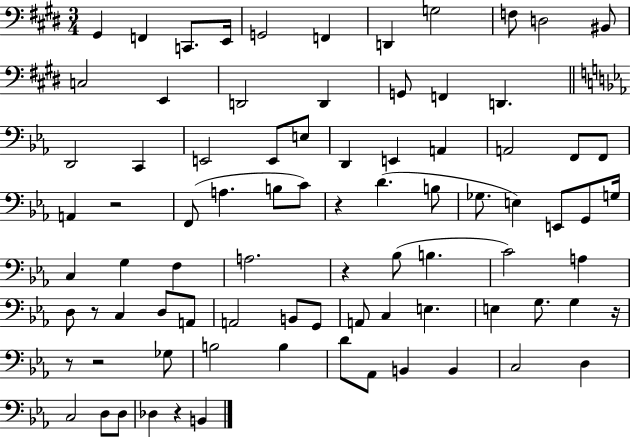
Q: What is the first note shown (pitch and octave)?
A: G#2